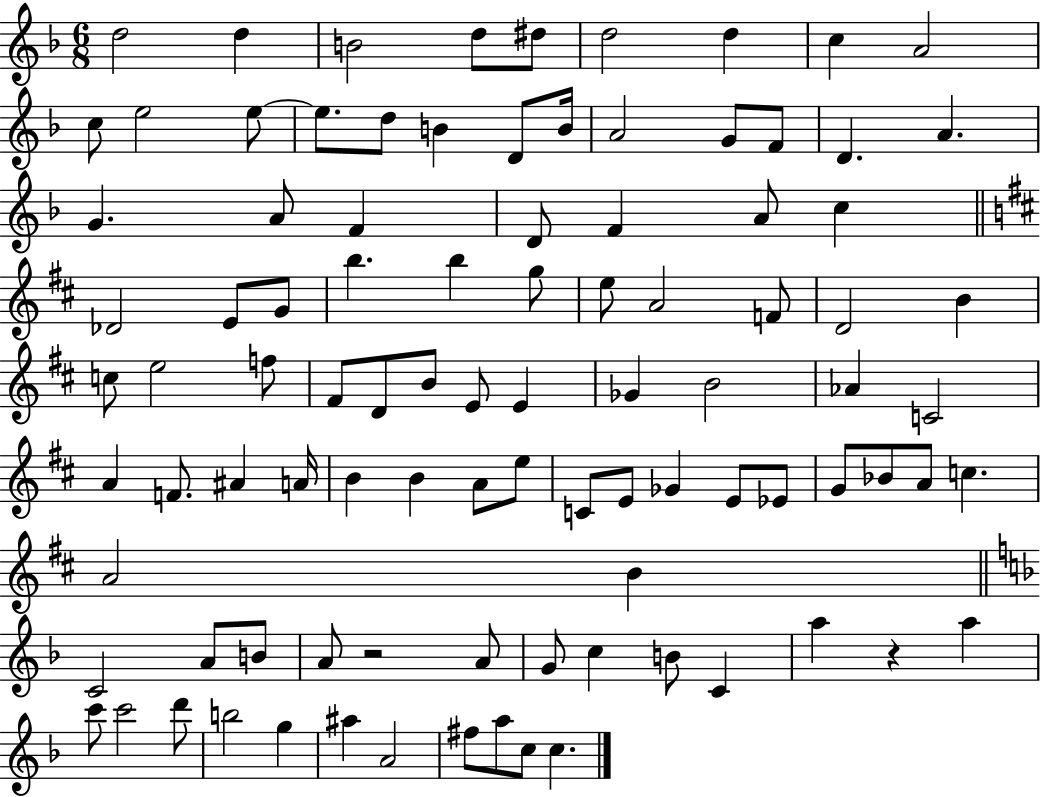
D5/h D5/q B4/h D5/e D#5/e D5/h D5/q C5/q A4/h C5/e E5/h E5/e E5/e. D5/e B4/q D4/e B4/s A4/h G4/e F4/e D4/q. A4/q. G4/q. A4/e F4/q D4/e F4/q A4/e C5/q Db4/h E4/e G4/e B5/q. B5/q G5/e E5/e A4/h F4/e D4/h B4/q C5/e E5/h F5/e F#4/e D4/e B4/e E4/e E4/q Gb4/q B4/h Ab4/q C4/h A4/q F4/e. A#4/q A4/s B4/q B4/q A4/e E5/e C4/e E4/e Gb4/q E4/e Eb4/e G4/e Bb4/e A4/e C5/q. A4/h B4/q C4/h A4/e B4/e A4/e R/h A4/e G4/e C5/q B4/e C4/q A5/q R/q A5/q C6/e C6/h D6/e B5/h G5/q A#5/q A4/h F#5/e A5/e C5/e C5/q.